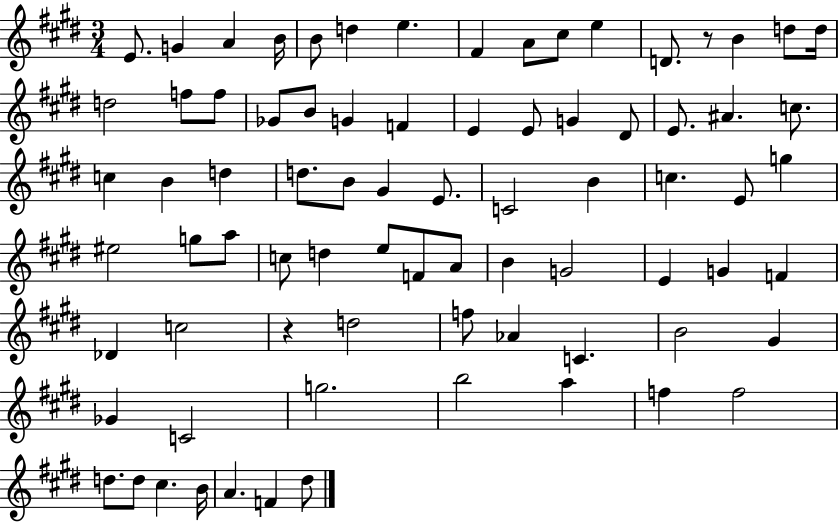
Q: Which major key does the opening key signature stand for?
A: E major